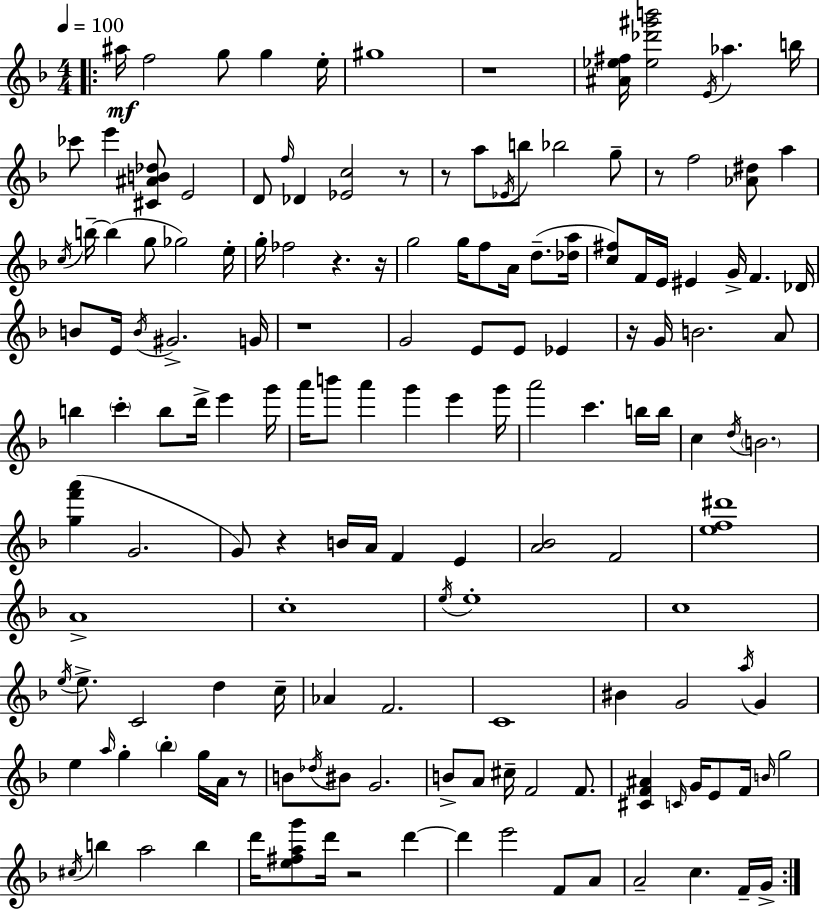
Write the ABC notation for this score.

X:1
T:
M:4/4
L:1/8
Q:1/4=100
K:F
|: !mf!^a/2 f4 g g2 .e/2 | ^g8 | z8 | [^A_e^f]/2 [_e_d'^g'=b']4 {/=E/2} _a3 =b/2 |
_c' e'2 [^C^A=B_d] E4 | D {f/2} _D2 [_Ec]4 z | z a {/_E/2} =b _b4 !tenuto!g | z f4 [_A^d] =a2 |
{/c/2} !tenuto!=b/2- (=b2 g _g4) .e/2 | .g/2 _f4 z3 z/2 | g4 g/2 f A/2 (!tenuto!d3/2 [_da]/2 | [c^f]) =F/2 E/2 ^E2 !accent!G/2 =F3 _D/2 |
=B E/2 {/=B/2} !accent!^G6 =G/2 | z8 | G4 E E _E2 | z/2 G/2 =B6 A |
=b2 .c'2 =b !accent!d'/2 e'2 g'/2 | a'/2 =b' a'2 g'2 e'2 g'/2 | a'4 c'3 =b/2 =b/2 | c2 {/d/2} =B6 |
([gf'a']2 G6 | G) z2 =B/2 A/2 F2 E2 | [AB]4 F4 | [ef^d']8 |
!accent!A8 | .c8 | {/e/2} .e8 | c8 |
{/e/2} !accent!e3/2 C4 d2 !tenuto!c/2 | _A2 F6 | C8 | ^B2 G4 {/a/2} G2 |
e2 {a/2} .g2 .b2 g/2 A/2 z | =B {/_d/2} ^B G6 | !accent!=B A !tenuto!^c/2 F4 F3/2 | [^CF^A]2 {=C/2} G/2 E F/2 {=B/2} g4 |
{/^c/2} =b2 a4 =b2 | d'/2 [e^fag'] d'/2 z4 d'2- | d'2 e'4 F A | !tenuto!A4 c3 !tenuto!F/2 !accent!G/2 :|